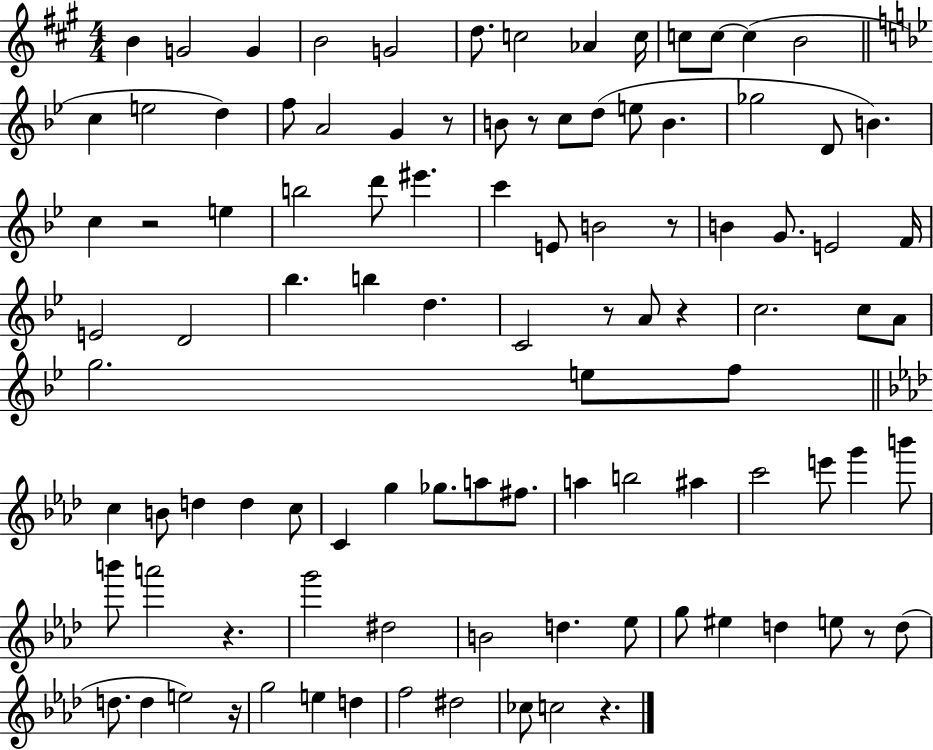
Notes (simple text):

B4/q G4/h G4/q B4/h G4/h D5/e. C5/h Ab4/q C5/s C5/e C5/e C5/q B4/h C5/q E5/h D5/q F5/e A4/h G4/q R/e B4/e R/e C5/e D5/e E5/e B4/q. Gb5/h D4/e B4/q. C5/q R/h E5/q B5/h D6/e E#6/q. C6/q E4/e B4/h R/e B4/q G4/e. E4/h F4/s E4/h D4/h Bb5/q. B5/q D5/q. C4/h R/e A4/e R/q C5/h. C5/e A4/e G5/h. E5/e F5/e C5/q B4/e D5/q D5/q C5/e C4/q G5/q Gb5/e. A5/e F#5/e. A5/q B5/h A#5/q C6/h E6/e G6/q B6/e B6/e A6/h R/q. G6/h D#5/h B4/h D5/q. Eb5/e G5/e E#5/q D5/q E5/e R/e D5/e D5/e. D5/q E5/h R/s G5/h E5/q D5/q F5/h D#5/h Cb5/e C5/h R/q.